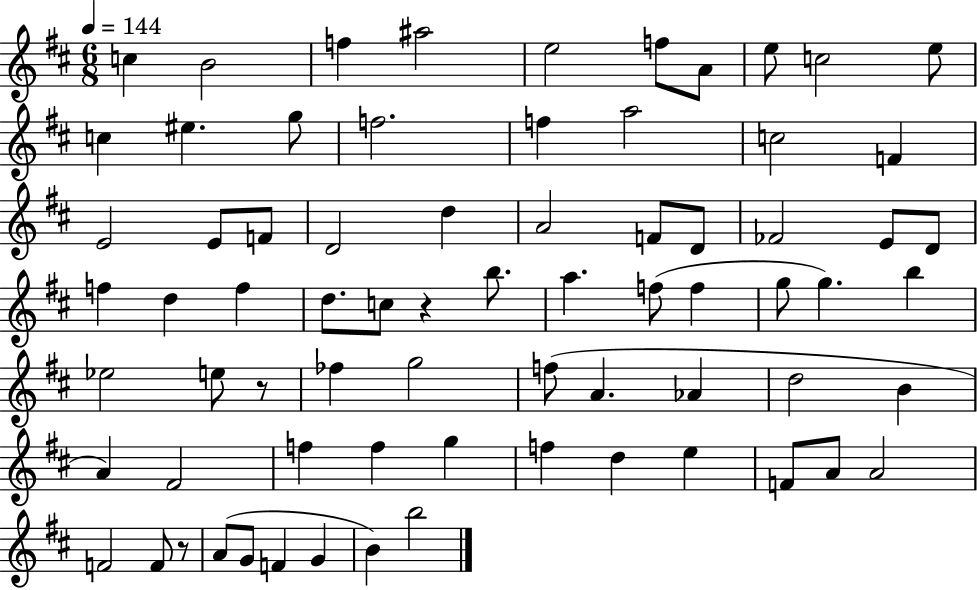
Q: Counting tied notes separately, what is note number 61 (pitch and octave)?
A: A4